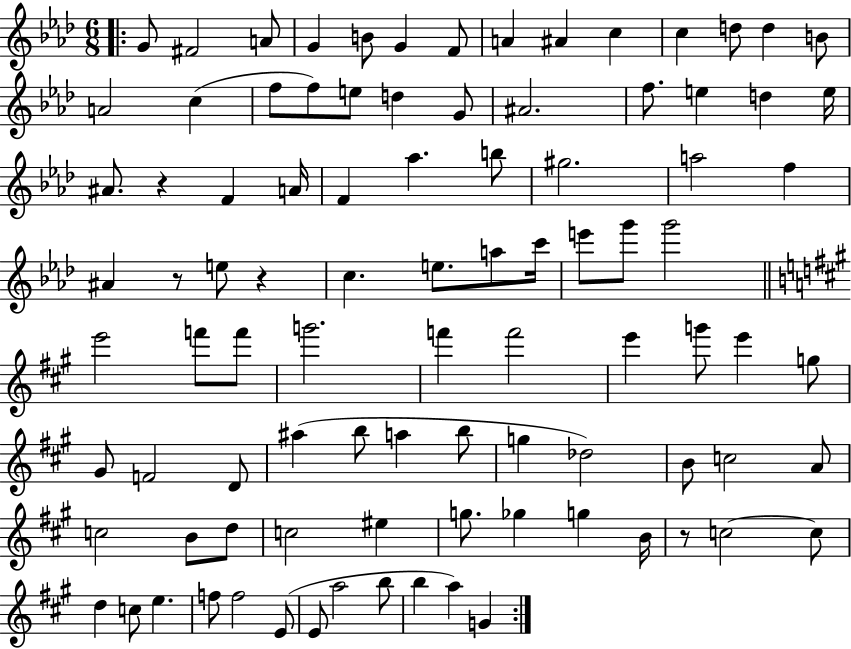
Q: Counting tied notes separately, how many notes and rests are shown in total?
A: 93